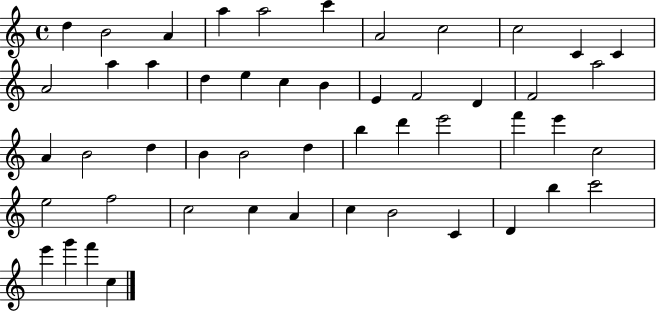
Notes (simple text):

D5/q B4/h A4/q A5/q A5/h C6/q A4/h C5/h C5/h C4/q C4/q A4/h A5/q A5/q D5/q E5/q C5/q B4/q E4/q F4/h D4/q F4/h A5/h A4/q B4/h D5/q B4/q B4/h D5/q B5/q D6/q E6/h F6/q E6/q C5/h E5/h F5/h C5/h C5/q A4/q C5/q B4/h C4/q D4/q B5/q C6/h E6/q G6/q F6/q C5/q